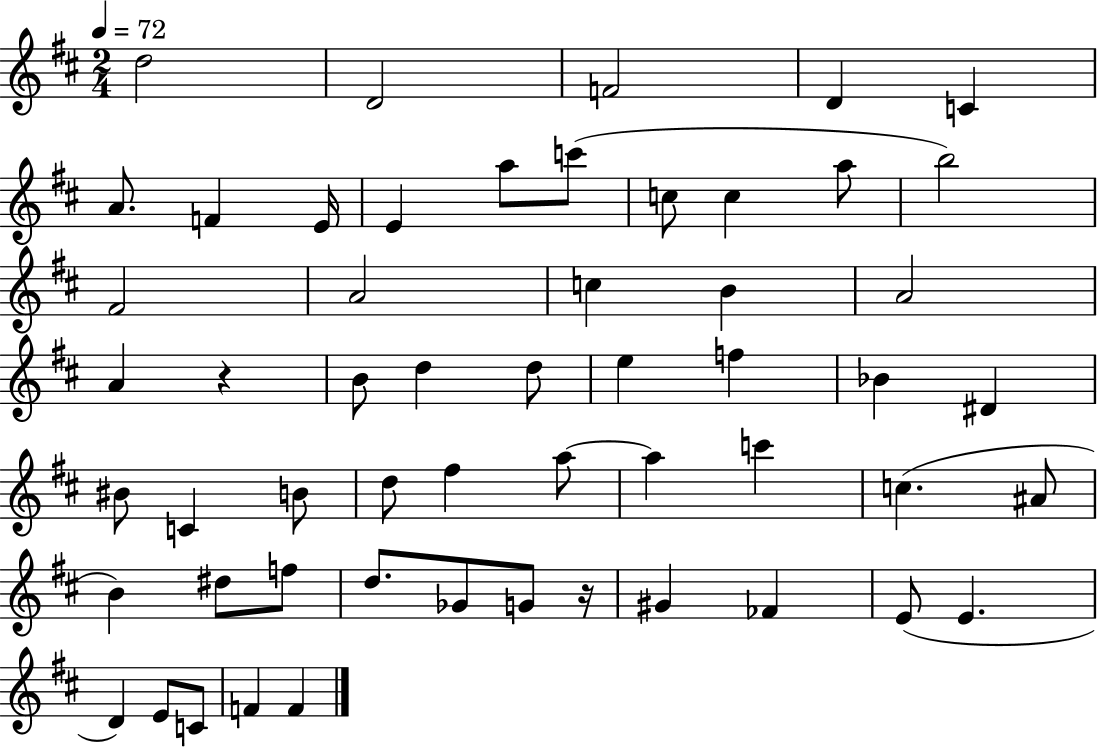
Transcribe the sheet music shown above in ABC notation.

X:1
T:
M:2/4
L:1/8
Q:1/4=72
K:D
d4 | D4 | =F4 | D2 =C2 |
A3/2 =F2 E/2 | E2 a (=c' | =c =c2 a | b4) |
F4 | A4 | =c2 B2 | A4 |
A2 z2 | B d2 d | e2 =f2 | _B2 ^D2 |
^B =C2 =B | d f2 a- | a2 =c'2 | (=c3 ^A |
B2) ^d =f | d3/2 _G =G z/2 | ^G2 _F2 | (E E3 |
D2) E =C | =F2 =F2 |]